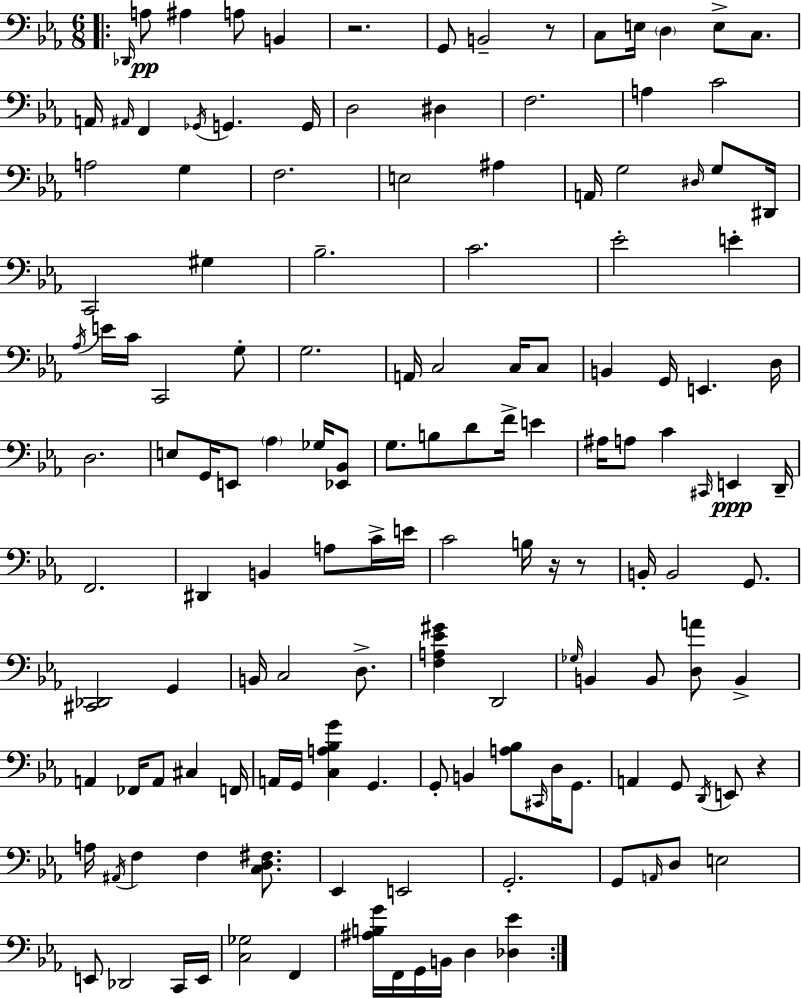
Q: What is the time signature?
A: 6/8